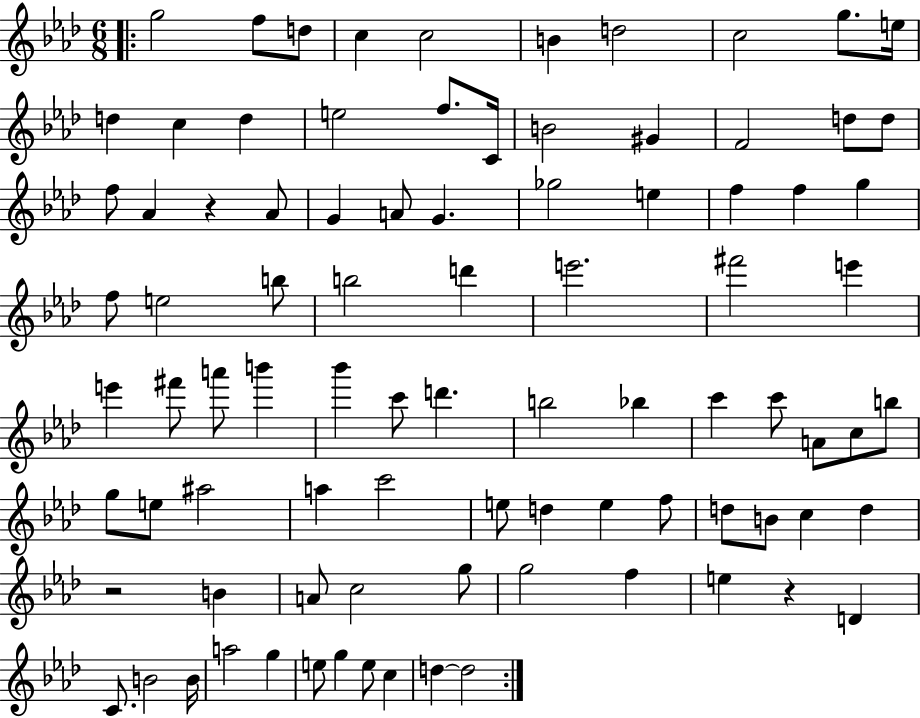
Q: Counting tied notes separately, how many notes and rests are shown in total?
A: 89